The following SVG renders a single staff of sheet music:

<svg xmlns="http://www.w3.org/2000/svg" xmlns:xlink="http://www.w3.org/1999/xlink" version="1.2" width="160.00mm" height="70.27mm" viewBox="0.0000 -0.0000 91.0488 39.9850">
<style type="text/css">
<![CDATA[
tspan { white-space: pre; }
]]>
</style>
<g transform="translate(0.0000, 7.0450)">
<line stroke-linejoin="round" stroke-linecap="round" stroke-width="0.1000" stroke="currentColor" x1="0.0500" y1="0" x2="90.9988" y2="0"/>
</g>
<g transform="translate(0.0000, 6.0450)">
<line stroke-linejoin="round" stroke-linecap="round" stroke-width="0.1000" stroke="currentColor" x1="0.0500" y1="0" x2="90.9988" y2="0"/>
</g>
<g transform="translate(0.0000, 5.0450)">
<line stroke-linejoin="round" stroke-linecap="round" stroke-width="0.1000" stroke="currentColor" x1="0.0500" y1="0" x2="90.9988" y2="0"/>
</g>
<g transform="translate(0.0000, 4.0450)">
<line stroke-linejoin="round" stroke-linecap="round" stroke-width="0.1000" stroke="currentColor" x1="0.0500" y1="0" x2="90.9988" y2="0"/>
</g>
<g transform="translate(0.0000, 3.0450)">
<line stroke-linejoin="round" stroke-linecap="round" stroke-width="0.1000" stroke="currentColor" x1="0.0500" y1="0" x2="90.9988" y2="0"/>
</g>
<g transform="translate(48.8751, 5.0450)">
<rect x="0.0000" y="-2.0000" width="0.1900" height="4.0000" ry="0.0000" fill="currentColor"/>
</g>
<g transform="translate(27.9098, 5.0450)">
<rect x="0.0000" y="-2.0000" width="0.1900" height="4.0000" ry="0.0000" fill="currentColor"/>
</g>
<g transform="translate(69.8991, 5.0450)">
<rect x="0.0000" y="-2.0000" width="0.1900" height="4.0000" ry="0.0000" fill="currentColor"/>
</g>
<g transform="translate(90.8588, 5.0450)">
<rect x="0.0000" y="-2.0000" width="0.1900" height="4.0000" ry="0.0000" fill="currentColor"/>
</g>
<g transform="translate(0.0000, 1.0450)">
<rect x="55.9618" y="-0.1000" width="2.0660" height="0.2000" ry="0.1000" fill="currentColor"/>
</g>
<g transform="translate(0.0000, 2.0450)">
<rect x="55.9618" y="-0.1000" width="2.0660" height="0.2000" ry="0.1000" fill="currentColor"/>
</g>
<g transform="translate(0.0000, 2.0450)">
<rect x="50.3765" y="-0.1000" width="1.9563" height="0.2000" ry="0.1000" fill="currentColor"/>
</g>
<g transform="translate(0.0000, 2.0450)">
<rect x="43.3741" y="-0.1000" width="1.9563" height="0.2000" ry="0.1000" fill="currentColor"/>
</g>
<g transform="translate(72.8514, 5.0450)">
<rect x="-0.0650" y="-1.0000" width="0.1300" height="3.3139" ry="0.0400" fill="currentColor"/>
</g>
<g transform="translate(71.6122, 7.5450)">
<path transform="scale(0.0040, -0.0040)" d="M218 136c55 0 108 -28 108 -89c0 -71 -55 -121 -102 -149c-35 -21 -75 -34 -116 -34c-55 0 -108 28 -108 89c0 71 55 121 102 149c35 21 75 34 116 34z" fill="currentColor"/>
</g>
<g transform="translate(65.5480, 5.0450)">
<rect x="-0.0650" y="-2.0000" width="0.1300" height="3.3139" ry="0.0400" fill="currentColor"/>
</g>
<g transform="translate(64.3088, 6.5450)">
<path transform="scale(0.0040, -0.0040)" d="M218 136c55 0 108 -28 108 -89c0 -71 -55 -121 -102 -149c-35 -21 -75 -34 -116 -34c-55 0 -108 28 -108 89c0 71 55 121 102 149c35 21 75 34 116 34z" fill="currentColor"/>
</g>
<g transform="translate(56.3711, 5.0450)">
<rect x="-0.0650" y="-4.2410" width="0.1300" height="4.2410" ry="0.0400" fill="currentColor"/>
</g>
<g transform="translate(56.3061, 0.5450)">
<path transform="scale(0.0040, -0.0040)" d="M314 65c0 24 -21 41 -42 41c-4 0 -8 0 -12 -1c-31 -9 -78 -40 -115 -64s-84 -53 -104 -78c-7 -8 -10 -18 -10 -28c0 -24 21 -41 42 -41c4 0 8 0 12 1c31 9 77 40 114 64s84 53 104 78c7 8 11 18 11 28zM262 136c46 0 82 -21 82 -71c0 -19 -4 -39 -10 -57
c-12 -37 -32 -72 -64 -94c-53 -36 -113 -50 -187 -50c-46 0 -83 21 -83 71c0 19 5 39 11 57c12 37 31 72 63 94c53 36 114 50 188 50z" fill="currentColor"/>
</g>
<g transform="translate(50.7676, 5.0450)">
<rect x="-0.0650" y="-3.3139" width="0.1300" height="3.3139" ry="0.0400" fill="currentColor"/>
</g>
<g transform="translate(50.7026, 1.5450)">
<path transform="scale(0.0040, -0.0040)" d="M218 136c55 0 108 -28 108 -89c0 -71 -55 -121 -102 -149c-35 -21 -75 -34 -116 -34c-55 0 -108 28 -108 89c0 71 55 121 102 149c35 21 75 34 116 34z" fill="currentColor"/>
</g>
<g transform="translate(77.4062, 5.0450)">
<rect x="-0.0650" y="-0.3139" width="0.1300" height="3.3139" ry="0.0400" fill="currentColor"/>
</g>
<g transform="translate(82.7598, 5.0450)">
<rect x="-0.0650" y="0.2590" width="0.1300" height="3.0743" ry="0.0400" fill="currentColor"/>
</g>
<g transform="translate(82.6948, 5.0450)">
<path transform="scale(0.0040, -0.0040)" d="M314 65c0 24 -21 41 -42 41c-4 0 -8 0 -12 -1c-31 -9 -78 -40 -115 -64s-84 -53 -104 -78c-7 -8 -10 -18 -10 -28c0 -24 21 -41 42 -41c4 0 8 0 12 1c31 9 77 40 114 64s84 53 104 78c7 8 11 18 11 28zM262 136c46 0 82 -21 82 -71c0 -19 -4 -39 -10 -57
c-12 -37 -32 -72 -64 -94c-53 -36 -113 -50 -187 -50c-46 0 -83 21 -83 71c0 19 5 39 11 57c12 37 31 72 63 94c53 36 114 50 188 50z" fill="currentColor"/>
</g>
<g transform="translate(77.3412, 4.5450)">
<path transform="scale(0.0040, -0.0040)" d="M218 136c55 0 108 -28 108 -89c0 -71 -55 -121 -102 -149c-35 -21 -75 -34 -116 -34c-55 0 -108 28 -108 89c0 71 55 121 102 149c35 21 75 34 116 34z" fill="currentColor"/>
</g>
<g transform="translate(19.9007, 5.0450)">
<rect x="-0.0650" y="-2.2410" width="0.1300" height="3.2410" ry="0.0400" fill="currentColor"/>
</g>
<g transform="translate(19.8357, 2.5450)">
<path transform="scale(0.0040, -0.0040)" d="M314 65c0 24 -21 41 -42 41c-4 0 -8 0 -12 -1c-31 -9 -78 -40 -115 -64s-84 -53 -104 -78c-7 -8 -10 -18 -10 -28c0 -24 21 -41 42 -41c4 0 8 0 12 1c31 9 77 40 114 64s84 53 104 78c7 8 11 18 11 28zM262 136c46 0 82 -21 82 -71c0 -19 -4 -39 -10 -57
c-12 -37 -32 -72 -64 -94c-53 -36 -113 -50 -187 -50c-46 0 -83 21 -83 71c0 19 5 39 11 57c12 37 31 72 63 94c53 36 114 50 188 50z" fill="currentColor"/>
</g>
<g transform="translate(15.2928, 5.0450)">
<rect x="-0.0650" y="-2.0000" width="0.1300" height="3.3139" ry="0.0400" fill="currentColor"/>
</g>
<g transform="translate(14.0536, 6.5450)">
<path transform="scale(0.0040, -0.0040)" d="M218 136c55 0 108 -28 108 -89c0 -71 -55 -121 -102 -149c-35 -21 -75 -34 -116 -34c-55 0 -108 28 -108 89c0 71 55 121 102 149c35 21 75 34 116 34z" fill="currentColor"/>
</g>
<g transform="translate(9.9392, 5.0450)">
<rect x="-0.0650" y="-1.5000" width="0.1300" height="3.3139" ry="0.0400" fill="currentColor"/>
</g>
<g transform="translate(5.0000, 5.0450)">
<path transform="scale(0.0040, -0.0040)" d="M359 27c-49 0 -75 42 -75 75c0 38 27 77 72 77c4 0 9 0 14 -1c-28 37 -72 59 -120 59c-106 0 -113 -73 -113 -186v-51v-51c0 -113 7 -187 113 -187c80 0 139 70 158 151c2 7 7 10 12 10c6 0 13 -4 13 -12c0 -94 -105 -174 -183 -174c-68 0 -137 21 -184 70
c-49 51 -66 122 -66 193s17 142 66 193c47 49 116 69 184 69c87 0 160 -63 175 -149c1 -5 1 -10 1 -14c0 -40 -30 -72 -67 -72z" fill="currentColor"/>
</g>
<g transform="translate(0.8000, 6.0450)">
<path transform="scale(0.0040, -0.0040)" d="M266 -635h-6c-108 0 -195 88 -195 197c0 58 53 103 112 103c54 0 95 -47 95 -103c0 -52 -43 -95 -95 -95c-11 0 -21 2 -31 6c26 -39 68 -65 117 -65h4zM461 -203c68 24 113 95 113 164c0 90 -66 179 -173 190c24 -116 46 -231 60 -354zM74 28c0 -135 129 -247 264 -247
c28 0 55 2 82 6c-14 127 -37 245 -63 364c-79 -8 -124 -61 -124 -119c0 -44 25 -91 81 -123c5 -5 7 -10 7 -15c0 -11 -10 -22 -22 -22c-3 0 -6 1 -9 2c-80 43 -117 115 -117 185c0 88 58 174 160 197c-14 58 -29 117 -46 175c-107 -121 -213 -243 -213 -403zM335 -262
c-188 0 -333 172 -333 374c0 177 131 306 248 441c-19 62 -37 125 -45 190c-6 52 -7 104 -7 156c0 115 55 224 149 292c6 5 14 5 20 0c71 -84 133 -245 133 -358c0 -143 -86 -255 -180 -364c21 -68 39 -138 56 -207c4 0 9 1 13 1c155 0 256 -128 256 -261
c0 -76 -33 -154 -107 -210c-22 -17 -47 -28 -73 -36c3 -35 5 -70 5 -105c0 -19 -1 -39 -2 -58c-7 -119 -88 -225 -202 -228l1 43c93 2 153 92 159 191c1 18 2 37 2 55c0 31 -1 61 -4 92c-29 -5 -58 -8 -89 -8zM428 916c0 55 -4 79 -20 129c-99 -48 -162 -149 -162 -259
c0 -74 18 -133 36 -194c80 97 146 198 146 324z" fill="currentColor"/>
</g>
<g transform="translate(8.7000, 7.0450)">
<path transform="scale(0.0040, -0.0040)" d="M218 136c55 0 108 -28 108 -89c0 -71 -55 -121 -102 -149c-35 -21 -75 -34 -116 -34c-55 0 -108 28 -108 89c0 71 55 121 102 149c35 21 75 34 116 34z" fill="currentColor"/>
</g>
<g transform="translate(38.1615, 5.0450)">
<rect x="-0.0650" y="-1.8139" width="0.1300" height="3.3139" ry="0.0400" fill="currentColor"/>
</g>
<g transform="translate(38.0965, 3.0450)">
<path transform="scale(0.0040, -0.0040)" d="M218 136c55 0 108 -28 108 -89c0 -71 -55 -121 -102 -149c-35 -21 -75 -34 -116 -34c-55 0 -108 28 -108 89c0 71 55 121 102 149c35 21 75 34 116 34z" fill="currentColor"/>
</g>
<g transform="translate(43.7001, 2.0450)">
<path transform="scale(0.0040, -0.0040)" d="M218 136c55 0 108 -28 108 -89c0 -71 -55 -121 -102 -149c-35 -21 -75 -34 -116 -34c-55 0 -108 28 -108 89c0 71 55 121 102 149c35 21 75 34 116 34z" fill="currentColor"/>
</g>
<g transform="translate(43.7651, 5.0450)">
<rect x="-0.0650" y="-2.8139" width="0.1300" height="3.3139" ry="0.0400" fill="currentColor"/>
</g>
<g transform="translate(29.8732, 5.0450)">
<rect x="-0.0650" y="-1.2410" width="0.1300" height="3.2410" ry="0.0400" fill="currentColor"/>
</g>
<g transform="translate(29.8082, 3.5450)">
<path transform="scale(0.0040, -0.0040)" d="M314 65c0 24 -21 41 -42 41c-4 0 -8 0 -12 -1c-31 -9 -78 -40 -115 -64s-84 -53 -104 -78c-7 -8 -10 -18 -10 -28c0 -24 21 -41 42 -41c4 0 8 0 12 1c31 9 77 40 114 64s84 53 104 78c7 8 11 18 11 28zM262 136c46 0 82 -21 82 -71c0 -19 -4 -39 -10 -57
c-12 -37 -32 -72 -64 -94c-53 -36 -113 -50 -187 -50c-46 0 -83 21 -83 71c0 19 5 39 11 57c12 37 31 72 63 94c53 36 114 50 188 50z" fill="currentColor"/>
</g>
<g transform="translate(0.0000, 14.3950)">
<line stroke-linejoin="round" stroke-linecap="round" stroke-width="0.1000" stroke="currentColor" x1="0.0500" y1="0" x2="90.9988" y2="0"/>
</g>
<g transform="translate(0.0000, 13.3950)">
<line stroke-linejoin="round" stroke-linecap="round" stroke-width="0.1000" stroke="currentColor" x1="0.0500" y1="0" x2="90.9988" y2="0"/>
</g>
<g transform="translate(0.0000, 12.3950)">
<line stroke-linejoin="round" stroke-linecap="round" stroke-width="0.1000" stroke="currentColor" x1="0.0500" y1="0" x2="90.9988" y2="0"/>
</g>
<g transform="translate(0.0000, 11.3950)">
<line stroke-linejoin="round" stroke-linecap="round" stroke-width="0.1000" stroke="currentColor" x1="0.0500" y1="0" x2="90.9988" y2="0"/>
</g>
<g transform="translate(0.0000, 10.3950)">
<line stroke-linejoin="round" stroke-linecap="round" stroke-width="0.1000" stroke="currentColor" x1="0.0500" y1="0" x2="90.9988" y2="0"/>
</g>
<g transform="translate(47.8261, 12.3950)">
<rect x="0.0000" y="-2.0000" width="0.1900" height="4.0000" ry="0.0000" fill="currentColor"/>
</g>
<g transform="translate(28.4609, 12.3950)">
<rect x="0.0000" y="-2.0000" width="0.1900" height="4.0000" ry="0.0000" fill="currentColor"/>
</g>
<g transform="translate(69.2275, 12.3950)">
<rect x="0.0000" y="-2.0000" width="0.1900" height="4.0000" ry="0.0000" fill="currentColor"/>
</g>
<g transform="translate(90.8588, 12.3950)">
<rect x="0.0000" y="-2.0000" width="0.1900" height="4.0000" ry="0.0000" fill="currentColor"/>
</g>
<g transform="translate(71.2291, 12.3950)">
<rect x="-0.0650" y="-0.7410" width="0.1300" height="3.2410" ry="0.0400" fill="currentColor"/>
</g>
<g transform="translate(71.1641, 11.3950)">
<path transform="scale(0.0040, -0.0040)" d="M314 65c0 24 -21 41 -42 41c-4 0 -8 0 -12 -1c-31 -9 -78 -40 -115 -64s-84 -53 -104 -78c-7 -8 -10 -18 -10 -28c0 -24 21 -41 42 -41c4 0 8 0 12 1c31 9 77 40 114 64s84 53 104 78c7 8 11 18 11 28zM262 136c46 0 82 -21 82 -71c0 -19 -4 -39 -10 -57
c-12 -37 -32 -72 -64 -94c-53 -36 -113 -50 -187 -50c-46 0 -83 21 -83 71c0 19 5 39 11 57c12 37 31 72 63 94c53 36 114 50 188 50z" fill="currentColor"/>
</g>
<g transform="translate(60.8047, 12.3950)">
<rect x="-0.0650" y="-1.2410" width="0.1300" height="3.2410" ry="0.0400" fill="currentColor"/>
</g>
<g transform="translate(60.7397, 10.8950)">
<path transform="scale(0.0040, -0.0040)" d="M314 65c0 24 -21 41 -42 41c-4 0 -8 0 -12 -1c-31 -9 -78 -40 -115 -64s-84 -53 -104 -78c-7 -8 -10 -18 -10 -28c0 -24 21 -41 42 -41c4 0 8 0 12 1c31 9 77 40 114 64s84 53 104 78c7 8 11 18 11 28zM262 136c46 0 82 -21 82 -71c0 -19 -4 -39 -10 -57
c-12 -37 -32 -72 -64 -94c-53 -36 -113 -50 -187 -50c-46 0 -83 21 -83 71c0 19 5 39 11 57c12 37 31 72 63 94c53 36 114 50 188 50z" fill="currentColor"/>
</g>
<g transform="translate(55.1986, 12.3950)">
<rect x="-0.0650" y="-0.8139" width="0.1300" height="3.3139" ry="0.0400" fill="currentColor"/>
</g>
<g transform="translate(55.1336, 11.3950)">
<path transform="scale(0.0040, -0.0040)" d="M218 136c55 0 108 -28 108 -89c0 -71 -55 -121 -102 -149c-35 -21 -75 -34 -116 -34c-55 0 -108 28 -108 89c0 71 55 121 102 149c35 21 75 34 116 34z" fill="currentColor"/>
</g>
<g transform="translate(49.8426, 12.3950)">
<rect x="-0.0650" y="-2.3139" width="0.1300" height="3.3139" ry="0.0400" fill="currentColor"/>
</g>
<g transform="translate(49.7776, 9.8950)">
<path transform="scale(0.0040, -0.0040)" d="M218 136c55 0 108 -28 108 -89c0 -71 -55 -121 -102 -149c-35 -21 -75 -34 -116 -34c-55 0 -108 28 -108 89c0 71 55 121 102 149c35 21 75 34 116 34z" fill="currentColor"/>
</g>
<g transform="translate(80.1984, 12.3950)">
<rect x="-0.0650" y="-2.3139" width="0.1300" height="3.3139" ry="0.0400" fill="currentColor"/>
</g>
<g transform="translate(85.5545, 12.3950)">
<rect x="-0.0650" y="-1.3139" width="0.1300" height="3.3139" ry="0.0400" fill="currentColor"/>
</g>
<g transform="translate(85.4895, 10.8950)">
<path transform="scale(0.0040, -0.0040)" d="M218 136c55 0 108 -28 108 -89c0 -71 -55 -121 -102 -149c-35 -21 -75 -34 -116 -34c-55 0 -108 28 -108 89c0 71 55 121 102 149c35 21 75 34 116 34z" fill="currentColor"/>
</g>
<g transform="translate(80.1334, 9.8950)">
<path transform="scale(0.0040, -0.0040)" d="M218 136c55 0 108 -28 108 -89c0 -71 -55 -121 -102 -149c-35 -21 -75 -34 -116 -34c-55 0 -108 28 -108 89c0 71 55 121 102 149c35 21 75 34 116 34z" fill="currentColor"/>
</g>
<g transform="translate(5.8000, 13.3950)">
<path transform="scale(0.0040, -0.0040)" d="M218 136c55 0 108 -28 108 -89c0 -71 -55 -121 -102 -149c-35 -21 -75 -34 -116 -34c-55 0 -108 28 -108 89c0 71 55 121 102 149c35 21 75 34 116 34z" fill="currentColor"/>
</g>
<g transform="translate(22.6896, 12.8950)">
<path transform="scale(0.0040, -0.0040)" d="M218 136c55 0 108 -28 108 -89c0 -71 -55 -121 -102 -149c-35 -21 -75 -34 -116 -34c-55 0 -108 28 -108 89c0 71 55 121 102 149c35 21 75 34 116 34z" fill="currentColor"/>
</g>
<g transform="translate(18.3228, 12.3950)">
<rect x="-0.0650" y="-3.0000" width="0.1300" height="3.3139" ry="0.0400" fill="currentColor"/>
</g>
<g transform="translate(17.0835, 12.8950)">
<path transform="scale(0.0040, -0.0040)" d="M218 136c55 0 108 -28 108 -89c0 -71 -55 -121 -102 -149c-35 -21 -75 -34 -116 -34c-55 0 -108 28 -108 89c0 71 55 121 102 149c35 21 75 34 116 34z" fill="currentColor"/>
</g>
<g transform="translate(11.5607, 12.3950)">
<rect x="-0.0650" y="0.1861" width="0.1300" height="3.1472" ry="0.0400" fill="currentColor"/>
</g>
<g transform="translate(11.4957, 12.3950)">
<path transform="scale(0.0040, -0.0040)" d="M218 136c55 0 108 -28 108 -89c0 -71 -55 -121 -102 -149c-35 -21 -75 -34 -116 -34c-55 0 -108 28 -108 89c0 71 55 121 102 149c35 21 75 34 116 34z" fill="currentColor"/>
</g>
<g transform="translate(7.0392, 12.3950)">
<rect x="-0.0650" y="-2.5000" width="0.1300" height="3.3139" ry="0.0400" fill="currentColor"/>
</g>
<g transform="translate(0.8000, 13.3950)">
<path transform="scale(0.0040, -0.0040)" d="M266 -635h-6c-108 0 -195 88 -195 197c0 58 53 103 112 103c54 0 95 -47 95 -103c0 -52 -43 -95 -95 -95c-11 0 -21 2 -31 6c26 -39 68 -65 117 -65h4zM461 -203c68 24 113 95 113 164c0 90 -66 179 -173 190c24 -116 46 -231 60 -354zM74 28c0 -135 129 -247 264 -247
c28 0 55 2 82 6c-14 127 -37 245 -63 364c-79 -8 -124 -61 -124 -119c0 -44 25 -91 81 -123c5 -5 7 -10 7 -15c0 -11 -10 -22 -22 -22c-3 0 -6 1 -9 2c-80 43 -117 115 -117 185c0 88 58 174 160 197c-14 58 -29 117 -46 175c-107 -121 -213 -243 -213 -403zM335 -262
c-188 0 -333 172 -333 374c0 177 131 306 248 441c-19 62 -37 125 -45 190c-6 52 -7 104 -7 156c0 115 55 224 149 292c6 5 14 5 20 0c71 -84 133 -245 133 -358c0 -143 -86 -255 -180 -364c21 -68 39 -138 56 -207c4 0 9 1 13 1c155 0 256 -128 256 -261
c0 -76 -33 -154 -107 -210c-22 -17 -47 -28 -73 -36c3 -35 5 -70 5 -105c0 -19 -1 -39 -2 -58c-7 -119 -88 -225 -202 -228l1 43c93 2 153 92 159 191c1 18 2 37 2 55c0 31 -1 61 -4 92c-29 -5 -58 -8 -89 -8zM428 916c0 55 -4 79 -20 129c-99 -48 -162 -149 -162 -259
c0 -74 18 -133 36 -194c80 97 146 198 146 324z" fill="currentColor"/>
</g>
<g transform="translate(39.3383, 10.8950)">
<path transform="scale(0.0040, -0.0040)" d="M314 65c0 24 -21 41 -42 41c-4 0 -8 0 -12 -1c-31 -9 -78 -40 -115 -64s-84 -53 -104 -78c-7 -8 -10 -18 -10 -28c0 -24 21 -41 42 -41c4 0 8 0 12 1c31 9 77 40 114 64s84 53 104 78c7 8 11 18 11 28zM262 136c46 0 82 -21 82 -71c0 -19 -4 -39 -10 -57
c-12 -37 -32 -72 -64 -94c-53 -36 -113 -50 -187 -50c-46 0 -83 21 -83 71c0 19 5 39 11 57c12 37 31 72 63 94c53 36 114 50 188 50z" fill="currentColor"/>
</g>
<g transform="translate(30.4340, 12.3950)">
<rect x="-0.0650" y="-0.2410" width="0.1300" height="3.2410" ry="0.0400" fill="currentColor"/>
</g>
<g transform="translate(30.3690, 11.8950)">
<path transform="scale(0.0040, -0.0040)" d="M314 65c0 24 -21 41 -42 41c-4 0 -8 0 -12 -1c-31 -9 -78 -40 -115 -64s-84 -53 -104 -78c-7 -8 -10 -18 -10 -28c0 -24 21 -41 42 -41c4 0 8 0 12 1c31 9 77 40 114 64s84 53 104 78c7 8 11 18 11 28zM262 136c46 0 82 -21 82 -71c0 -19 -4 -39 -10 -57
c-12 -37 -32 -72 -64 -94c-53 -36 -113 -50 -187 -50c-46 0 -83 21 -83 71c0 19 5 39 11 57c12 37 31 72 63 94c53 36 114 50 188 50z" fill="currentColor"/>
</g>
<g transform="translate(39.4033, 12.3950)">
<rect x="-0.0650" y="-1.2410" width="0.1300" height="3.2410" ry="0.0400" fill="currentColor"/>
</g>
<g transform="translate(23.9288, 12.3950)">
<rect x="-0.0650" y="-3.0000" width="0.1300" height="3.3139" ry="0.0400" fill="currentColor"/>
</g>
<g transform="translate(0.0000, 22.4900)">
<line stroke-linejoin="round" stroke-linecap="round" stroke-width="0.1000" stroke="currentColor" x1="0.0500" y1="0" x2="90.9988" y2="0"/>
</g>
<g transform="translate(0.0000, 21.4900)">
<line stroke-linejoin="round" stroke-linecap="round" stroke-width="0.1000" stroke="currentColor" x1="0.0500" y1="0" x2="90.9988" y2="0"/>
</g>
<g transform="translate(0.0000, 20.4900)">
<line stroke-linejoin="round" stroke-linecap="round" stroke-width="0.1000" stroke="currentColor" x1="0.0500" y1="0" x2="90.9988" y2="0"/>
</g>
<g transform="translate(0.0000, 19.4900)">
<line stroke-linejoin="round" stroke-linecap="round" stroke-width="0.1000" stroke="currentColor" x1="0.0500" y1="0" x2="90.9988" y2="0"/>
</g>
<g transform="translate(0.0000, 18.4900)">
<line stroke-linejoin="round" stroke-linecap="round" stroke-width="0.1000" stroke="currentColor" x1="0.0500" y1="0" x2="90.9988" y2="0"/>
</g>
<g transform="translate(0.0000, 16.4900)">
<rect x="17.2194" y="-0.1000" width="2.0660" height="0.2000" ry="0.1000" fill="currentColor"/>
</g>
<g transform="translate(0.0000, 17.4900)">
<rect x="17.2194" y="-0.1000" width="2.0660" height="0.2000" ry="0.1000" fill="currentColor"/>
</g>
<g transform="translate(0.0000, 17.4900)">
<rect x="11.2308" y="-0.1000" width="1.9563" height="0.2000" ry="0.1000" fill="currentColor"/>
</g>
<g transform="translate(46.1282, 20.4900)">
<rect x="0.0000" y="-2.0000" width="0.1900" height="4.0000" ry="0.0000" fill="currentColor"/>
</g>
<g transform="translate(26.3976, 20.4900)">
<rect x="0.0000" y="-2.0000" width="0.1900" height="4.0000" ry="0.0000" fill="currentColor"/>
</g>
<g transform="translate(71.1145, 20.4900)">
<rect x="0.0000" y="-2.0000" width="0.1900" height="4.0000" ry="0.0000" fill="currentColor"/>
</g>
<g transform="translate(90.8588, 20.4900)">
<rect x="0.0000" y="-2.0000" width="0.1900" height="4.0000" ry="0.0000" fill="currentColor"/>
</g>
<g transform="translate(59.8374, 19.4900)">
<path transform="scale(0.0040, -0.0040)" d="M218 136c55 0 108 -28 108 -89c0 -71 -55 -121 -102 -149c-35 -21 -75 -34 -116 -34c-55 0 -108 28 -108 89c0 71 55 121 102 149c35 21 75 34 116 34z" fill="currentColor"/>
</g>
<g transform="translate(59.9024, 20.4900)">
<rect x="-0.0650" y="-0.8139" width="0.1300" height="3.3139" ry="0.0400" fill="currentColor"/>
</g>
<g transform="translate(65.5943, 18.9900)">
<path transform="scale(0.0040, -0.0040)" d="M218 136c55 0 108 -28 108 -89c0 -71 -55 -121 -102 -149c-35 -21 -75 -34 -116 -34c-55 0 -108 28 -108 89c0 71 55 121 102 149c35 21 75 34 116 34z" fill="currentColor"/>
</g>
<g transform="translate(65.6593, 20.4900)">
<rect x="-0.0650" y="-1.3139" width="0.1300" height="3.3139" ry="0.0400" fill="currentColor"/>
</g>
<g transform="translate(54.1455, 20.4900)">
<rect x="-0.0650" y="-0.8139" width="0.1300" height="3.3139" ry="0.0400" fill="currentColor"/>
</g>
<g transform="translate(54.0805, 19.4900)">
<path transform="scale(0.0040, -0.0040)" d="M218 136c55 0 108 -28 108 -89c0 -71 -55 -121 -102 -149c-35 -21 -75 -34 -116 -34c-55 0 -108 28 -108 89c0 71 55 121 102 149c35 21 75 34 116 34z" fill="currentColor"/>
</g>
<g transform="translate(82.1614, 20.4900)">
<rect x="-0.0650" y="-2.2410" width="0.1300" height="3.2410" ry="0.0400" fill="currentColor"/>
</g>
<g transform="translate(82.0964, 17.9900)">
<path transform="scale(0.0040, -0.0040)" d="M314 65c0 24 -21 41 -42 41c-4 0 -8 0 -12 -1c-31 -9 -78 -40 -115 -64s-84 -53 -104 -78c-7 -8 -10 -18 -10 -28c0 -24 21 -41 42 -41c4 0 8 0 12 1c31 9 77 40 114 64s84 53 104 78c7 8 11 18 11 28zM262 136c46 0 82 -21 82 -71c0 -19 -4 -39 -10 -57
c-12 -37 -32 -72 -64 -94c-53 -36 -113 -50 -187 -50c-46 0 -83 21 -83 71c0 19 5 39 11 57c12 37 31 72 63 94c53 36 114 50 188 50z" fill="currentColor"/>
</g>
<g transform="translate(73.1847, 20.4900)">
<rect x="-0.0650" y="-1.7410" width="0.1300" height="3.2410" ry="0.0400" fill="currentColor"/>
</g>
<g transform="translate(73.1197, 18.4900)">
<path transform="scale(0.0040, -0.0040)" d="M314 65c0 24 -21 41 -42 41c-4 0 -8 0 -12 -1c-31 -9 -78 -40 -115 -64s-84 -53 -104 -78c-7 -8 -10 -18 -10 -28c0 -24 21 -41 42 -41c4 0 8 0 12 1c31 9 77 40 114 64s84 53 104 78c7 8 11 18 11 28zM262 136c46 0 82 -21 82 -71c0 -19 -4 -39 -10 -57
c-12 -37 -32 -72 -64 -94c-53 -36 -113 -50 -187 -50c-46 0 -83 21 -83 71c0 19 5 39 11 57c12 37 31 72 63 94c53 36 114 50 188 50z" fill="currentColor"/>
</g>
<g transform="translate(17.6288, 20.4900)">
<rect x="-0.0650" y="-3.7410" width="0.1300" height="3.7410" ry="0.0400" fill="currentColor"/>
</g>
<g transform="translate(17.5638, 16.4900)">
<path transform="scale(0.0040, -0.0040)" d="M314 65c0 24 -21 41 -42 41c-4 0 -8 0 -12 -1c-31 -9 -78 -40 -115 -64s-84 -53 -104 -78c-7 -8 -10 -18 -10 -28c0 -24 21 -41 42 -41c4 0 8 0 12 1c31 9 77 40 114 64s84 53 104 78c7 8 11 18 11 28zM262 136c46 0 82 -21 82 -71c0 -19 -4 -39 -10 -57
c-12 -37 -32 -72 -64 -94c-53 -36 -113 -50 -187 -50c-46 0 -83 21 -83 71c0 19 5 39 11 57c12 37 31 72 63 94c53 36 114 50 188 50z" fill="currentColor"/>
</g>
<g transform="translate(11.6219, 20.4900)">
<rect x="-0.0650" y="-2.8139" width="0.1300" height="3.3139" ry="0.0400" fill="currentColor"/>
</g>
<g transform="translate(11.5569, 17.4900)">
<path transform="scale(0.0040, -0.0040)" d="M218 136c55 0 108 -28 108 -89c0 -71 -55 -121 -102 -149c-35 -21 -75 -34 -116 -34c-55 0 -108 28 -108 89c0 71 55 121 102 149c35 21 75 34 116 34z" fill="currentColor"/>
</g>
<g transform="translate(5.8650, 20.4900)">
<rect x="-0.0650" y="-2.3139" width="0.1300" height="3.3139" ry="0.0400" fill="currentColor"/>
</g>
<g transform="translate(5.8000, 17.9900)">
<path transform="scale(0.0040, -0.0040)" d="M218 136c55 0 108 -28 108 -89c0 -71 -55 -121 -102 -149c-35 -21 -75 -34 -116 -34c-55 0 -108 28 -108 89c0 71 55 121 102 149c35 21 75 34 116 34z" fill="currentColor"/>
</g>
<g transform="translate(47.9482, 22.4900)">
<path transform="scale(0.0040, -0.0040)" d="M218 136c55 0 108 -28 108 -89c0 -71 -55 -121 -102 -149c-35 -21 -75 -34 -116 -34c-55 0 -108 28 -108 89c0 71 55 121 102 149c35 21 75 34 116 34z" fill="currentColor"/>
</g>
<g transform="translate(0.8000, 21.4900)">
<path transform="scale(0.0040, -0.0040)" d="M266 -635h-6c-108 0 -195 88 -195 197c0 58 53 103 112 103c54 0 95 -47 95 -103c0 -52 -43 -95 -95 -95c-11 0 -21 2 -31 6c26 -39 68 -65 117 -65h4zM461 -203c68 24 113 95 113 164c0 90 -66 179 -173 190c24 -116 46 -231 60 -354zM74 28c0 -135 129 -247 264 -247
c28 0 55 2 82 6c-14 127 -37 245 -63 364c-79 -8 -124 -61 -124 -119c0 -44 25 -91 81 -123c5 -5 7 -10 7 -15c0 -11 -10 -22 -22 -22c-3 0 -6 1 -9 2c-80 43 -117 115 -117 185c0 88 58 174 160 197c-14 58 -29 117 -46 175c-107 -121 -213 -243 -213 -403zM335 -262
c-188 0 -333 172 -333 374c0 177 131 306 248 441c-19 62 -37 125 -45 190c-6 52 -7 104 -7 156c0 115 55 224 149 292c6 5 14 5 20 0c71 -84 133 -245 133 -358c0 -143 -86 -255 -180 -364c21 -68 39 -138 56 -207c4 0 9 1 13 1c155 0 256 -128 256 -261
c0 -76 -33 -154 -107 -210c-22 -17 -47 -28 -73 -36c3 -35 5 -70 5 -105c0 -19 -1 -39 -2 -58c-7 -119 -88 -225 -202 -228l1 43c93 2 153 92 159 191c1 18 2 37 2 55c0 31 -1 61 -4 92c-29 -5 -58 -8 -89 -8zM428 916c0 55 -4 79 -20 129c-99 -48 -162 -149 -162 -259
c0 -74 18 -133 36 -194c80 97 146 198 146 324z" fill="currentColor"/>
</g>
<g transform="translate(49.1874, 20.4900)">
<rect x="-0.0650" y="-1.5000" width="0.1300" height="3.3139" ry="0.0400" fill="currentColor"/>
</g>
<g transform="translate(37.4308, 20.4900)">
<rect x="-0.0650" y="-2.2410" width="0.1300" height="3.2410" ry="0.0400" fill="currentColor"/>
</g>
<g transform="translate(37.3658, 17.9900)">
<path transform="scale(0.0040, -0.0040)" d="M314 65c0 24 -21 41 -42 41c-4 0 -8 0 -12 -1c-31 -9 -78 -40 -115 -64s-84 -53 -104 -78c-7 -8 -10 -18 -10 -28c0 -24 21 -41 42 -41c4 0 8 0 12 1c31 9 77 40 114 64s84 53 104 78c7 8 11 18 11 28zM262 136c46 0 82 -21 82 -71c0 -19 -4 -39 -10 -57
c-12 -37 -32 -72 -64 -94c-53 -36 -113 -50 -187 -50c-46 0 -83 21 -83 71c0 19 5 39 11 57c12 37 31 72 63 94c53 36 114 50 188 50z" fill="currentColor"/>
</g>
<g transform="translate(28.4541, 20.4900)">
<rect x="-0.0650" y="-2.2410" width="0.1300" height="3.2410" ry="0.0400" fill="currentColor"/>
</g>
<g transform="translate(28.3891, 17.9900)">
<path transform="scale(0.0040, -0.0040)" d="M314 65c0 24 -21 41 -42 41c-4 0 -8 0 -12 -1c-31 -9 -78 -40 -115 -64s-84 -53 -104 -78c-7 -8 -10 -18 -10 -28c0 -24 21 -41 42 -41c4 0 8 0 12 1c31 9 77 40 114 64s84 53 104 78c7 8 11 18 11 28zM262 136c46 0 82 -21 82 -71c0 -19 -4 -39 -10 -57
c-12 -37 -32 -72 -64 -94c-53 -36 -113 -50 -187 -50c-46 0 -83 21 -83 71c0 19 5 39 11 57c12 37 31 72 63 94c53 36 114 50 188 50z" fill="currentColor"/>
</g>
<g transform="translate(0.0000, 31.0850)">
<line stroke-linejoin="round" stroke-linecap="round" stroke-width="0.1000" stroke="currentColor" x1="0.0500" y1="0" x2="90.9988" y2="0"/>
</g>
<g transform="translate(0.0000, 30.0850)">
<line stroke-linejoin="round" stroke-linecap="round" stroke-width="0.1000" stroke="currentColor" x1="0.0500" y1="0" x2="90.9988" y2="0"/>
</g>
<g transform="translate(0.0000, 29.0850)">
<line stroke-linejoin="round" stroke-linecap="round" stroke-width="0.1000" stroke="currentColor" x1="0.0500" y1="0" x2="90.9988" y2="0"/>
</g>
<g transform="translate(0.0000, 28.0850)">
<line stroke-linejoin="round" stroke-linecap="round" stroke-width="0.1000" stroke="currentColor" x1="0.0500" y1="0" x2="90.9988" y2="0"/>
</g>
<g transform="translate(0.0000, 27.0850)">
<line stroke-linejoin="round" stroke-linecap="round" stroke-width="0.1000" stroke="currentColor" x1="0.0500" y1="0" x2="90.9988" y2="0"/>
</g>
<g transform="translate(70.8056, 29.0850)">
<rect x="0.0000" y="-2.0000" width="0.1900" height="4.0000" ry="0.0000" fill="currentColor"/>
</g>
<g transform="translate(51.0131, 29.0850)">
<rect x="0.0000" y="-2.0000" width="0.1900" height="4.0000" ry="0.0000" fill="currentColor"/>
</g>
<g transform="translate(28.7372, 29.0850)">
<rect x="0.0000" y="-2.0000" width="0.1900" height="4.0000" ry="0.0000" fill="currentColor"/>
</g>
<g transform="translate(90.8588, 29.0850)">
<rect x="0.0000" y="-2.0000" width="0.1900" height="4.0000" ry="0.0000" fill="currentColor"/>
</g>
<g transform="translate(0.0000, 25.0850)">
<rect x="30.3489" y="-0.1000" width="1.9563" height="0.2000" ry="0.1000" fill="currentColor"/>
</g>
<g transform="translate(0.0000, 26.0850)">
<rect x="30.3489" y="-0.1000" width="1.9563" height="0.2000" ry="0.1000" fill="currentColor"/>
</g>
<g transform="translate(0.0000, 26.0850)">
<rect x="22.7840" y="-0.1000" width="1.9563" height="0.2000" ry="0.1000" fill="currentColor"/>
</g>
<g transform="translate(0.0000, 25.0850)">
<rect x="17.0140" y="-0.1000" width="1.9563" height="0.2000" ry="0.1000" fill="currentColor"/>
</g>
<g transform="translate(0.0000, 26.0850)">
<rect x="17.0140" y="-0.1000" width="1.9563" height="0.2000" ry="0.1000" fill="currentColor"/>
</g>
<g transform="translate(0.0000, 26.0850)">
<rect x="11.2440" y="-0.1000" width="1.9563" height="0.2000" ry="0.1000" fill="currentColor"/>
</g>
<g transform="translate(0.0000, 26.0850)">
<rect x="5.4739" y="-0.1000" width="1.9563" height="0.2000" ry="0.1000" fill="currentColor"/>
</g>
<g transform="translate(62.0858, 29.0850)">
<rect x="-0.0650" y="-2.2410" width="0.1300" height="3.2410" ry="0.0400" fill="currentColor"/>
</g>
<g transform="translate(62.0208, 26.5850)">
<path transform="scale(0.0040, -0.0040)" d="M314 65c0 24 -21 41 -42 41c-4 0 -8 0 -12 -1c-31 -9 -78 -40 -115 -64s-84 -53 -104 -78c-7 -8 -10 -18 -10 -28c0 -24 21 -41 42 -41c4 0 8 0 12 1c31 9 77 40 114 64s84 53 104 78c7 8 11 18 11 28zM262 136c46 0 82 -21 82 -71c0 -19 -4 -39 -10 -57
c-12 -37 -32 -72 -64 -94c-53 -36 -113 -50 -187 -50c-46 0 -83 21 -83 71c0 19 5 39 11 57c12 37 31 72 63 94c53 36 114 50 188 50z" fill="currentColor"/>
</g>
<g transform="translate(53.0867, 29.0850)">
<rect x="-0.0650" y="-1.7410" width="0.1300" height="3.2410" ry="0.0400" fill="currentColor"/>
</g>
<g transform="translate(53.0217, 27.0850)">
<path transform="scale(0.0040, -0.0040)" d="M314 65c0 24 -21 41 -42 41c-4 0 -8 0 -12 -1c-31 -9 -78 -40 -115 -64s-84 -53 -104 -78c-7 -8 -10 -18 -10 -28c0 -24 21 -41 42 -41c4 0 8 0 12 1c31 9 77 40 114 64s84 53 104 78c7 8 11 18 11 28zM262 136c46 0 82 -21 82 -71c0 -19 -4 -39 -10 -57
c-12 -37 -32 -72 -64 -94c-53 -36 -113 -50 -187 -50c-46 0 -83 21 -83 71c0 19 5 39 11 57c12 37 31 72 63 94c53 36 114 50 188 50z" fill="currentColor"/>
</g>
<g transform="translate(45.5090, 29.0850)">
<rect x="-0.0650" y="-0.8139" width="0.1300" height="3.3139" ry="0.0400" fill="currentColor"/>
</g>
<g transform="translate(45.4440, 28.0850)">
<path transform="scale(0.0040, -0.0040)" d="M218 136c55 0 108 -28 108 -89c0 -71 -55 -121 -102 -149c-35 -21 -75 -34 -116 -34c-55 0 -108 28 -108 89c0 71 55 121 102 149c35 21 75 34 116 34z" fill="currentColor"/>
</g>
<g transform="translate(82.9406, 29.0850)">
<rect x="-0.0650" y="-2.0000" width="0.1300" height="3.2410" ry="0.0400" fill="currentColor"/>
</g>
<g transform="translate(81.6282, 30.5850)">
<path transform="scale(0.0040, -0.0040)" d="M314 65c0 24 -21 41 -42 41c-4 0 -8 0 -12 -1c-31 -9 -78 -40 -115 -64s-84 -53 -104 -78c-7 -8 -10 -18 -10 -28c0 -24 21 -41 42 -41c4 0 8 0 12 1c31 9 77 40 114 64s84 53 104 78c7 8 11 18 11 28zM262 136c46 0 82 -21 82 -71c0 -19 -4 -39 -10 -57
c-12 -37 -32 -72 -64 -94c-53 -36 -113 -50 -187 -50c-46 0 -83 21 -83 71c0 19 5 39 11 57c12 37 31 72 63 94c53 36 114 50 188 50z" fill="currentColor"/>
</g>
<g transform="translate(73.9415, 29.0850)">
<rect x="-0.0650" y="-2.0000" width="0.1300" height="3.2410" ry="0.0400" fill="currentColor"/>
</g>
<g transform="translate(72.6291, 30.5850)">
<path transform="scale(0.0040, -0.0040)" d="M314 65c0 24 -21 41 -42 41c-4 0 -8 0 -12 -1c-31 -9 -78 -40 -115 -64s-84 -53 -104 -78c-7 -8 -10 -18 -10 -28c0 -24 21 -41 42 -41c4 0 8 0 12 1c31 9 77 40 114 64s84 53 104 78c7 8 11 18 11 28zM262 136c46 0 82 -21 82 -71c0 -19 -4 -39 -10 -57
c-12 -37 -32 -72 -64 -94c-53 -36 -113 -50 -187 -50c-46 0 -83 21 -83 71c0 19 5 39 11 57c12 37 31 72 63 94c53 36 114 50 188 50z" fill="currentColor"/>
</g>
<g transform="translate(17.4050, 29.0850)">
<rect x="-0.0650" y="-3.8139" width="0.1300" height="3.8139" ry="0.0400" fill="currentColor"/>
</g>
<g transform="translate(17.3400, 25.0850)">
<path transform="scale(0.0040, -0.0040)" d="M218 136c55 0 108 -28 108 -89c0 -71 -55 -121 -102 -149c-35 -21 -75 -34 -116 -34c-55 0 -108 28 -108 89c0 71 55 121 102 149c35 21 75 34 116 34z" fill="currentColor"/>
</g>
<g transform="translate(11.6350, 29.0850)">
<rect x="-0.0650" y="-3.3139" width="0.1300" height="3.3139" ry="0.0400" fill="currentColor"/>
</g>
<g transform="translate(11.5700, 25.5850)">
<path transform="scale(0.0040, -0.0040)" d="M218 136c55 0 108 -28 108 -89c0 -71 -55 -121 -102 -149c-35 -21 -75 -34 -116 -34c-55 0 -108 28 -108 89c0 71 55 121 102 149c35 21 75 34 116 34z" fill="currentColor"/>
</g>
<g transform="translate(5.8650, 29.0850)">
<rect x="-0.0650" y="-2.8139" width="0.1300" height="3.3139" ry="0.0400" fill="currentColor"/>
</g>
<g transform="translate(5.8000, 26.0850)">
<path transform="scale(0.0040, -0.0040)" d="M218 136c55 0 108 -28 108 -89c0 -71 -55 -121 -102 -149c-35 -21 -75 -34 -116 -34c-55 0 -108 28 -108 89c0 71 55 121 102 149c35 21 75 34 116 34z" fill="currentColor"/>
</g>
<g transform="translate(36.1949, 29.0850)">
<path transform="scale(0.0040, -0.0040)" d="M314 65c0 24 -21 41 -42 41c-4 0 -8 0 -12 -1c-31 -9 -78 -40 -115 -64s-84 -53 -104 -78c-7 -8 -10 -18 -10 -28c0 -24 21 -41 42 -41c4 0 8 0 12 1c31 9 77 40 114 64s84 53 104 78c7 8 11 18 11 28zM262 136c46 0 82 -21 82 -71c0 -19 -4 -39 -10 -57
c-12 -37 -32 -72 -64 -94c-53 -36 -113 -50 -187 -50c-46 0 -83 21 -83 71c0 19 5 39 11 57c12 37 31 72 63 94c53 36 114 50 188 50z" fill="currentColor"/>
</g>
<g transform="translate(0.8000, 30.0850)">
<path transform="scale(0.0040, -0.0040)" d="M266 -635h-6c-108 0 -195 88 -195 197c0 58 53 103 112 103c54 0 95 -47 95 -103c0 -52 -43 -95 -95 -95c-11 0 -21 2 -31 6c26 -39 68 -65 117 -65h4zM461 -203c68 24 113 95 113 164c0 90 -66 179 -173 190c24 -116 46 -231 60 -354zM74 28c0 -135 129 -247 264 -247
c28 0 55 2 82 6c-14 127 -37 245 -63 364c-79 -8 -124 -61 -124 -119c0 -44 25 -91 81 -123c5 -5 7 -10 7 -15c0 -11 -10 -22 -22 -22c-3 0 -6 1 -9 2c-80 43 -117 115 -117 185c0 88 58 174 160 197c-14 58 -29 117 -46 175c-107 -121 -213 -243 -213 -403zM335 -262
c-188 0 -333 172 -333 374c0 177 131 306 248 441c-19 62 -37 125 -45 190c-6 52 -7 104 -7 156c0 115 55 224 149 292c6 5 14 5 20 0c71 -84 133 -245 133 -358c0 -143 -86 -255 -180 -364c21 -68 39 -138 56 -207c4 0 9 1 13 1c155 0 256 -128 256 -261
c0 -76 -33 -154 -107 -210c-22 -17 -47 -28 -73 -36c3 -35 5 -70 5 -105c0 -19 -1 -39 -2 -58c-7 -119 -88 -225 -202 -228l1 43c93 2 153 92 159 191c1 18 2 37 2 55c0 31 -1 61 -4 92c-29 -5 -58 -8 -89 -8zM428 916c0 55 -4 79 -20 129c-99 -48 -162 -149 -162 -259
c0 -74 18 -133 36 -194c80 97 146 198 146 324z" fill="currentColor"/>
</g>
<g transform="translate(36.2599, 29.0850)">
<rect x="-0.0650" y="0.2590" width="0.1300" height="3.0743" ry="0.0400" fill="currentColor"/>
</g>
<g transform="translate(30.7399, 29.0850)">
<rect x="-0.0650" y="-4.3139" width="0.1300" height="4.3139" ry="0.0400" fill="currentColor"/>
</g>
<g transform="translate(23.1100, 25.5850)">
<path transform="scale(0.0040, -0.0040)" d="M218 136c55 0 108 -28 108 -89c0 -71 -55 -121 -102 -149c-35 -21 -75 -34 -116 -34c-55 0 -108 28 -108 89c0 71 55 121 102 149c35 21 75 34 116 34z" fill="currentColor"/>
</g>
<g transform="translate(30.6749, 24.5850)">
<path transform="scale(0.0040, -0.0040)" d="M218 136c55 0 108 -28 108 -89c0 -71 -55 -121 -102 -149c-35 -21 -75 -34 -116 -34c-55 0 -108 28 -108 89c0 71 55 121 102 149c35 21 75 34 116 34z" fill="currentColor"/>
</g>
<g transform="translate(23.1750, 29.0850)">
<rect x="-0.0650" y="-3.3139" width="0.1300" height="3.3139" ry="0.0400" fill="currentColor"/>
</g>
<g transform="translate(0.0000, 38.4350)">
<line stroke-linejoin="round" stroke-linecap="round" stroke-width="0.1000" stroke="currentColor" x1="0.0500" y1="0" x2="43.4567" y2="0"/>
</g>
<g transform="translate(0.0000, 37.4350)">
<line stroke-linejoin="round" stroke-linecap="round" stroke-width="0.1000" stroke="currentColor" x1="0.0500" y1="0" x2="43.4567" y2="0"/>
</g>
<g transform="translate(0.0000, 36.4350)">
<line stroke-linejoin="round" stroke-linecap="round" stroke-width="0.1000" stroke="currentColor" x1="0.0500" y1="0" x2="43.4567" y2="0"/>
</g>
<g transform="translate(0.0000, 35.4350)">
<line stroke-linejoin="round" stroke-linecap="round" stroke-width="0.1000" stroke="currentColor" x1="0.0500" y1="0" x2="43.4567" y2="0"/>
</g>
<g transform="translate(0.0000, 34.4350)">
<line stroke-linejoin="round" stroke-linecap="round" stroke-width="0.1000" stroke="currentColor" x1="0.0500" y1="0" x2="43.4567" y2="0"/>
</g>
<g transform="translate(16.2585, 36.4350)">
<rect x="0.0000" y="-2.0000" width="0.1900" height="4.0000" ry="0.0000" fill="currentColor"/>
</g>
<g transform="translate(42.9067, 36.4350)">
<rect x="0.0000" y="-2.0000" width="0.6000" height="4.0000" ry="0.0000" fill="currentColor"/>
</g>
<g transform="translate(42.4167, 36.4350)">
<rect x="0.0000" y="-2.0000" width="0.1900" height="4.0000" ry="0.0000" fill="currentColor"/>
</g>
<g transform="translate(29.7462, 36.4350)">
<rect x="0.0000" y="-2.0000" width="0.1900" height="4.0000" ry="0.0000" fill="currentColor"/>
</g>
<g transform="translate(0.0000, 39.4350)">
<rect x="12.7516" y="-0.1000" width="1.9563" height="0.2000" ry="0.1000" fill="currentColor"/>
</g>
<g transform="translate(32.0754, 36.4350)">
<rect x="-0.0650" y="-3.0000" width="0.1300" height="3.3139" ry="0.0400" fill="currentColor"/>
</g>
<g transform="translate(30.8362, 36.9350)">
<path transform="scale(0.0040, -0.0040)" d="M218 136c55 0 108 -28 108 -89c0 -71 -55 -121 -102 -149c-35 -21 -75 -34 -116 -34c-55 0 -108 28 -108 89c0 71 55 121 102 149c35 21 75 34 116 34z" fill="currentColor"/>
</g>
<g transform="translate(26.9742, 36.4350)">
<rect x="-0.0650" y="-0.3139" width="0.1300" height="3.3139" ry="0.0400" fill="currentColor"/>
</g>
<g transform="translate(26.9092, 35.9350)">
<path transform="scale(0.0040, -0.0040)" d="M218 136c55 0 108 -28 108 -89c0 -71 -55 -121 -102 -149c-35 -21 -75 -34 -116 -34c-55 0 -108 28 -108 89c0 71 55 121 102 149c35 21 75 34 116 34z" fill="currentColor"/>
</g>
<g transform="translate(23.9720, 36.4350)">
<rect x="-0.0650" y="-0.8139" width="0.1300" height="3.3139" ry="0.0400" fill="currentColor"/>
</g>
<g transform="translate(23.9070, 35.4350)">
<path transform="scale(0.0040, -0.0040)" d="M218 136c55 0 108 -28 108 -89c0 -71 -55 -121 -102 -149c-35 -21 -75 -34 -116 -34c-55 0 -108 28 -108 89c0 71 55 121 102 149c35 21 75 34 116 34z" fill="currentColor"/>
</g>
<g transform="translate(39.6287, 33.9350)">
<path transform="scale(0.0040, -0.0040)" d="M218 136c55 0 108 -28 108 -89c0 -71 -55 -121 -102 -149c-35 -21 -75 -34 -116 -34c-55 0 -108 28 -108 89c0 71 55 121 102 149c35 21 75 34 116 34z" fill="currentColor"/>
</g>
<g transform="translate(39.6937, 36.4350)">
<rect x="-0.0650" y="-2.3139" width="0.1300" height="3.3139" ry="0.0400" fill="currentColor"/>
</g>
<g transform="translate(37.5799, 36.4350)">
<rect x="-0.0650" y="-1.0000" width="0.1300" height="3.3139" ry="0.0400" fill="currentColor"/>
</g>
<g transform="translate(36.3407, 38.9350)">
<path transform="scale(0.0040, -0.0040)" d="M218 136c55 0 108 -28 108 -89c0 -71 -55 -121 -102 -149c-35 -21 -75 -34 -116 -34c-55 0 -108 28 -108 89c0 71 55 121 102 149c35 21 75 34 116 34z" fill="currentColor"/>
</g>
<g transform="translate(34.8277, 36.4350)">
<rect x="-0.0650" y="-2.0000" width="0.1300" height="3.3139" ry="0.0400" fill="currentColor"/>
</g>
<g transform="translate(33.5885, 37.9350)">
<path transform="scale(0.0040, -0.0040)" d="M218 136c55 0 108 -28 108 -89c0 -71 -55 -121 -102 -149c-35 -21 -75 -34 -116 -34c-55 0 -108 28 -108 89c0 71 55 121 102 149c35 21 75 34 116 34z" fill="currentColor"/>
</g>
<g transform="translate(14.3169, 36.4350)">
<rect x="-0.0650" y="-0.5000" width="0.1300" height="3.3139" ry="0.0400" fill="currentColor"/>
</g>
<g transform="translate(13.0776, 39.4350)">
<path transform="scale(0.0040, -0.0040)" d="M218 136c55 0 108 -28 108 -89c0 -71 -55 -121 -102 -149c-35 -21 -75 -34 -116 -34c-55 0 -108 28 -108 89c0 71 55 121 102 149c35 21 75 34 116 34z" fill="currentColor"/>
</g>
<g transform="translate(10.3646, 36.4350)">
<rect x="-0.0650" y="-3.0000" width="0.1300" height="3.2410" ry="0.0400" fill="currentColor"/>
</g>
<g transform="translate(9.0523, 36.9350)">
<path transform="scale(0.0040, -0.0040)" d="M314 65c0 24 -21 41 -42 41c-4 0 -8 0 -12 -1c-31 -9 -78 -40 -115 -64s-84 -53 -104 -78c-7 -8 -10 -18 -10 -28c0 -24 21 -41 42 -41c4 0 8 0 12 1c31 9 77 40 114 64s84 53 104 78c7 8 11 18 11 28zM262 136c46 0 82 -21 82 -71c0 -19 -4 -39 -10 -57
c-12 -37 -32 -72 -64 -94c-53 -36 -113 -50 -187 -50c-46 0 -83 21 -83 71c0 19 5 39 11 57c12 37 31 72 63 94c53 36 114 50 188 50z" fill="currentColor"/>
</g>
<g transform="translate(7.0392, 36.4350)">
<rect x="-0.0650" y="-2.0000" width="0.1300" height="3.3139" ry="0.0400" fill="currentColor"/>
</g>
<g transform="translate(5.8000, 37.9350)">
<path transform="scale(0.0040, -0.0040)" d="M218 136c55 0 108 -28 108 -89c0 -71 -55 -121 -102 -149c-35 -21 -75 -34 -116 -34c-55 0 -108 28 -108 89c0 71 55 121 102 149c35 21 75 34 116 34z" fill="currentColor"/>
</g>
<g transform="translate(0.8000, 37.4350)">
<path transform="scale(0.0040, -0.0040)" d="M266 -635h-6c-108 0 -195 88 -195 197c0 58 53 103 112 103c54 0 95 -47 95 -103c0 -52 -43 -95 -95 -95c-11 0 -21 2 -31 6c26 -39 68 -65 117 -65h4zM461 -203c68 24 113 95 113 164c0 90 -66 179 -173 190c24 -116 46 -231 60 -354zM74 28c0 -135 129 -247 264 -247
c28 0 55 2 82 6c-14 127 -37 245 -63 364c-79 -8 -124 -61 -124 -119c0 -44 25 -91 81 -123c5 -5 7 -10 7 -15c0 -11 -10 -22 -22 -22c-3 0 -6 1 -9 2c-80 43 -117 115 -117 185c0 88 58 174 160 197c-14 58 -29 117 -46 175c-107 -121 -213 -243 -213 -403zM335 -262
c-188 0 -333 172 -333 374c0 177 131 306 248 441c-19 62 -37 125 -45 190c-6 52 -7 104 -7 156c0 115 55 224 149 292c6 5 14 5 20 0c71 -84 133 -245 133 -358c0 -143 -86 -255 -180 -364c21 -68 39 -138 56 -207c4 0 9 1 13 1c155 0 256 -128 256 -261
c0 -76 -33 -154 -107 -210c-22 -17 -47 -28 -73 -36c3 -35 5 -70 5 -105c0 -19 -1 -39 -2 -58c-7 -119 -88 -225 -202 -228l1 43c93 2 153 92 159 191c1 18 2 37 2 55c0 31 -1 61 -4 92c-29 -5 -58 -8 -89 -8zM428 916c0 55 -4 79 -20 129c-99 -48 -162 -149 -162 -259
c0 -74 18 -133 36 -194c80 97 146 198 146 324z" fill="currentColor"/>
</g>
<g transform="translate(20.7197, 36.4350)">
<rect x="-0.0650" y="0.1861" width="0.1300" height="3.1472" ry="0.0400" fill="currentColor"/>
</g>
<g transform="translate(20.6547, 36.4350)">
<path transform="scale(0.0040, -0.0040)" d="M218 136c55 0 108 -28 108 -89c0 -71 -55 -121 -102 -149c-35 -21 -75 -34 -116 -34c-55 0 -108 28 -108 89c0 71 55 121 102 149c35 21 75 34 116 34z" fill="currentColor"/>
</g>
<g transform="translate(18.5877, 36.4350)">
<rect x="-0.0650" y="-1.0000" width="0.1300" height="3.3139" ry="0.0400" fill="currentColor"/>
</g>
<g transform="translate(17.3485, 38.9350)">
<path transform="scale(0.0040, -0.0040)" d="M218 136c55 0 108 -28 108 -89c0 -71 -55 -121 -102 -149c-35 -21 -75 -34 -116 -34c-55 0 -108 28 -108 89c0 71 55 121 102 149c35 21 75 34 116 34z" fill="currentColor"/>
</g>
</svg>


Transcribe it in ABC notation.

X:1
T:
M:C
L:1/8
K:C
E2 F2 g4 | e4 f2 a2 | b2 d'4 F2 | D2 c2 B4 |
G2 B2 A2 A2 | c4 e4 | g2 d2 e4 | d4 g2 e2 |
g2 a2 c'4 | g4 g4 | E2 d2 d2 e2 | f4 g4 |
a2 b2 c'2 b2 | d'2 B4 d2 | f4 g4 | F4 F4 |
F2 A4 C2 | D2 B2 d2 c2 | A2 F2 D2 g2 |]